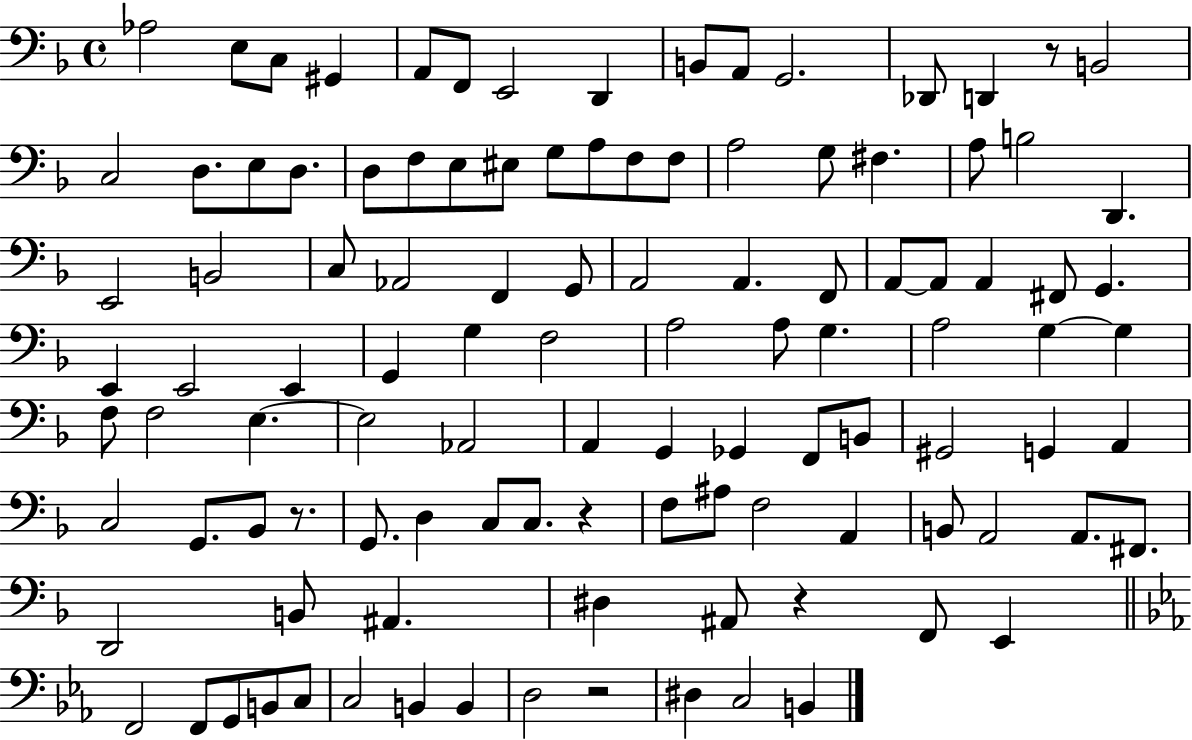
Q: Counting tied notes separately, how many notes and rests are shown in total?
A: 110